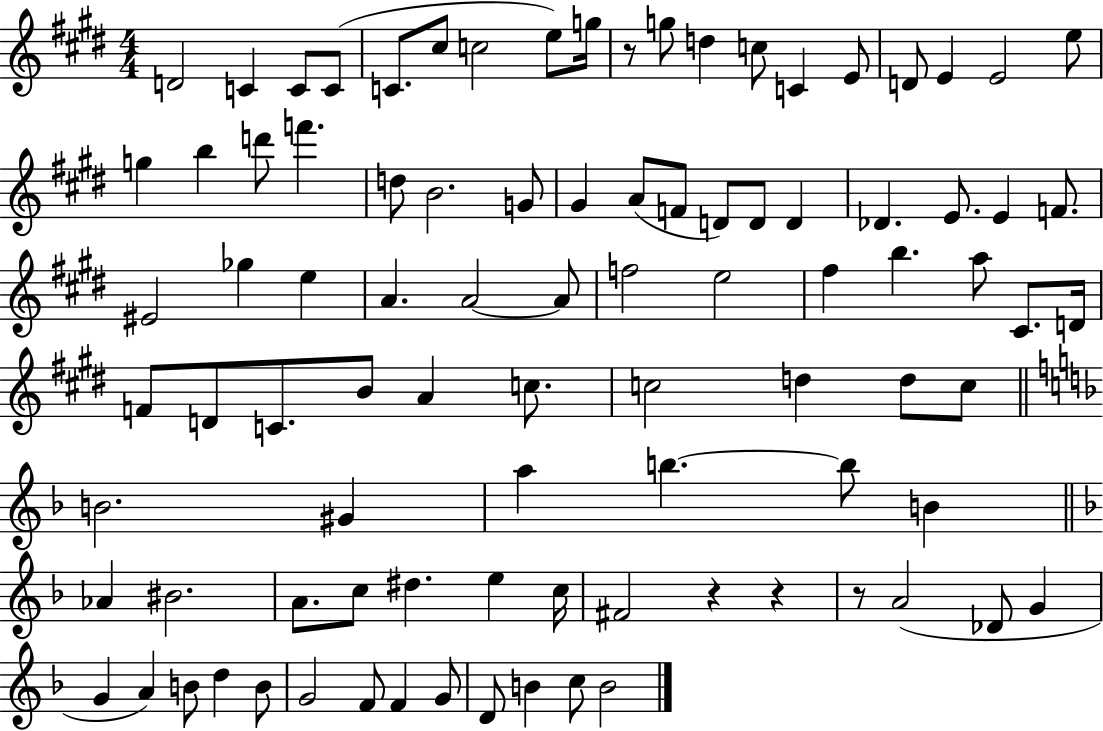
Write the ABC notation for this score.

X:1
T:
M:4/4
L:1/8
K:E
=D4 =C2 =C (=C | =C3/2 ^c =c4 e) =g/2 | z =g =d2 =c =C2 E | =D E2 E4 e |
=g2 b2 =d' =f'3 | =d B6 =G | G2 (A =F =D) =D =D2 | _D3 E3/2 E2 =F3/2 |
^E4 _g2 =e2 | A3 A4- A | =f4 e4 | f2 b3 a C3/2 =D/2 |
=F =D =C3/2 B A2 =c3/2 | =c4 =d2 =d =c ||
K:F
=B6 ^G2 | a2 =b3- =b =B2 ||
K:F
_A2 ^B6 | A3/2 c ^d3 e2 c/2 | ^F4 z2 z2 | z (A4 _D G2 |
G2 A2) =B d2 =B | G4 F F2 G | D =B2 c =B4 |]